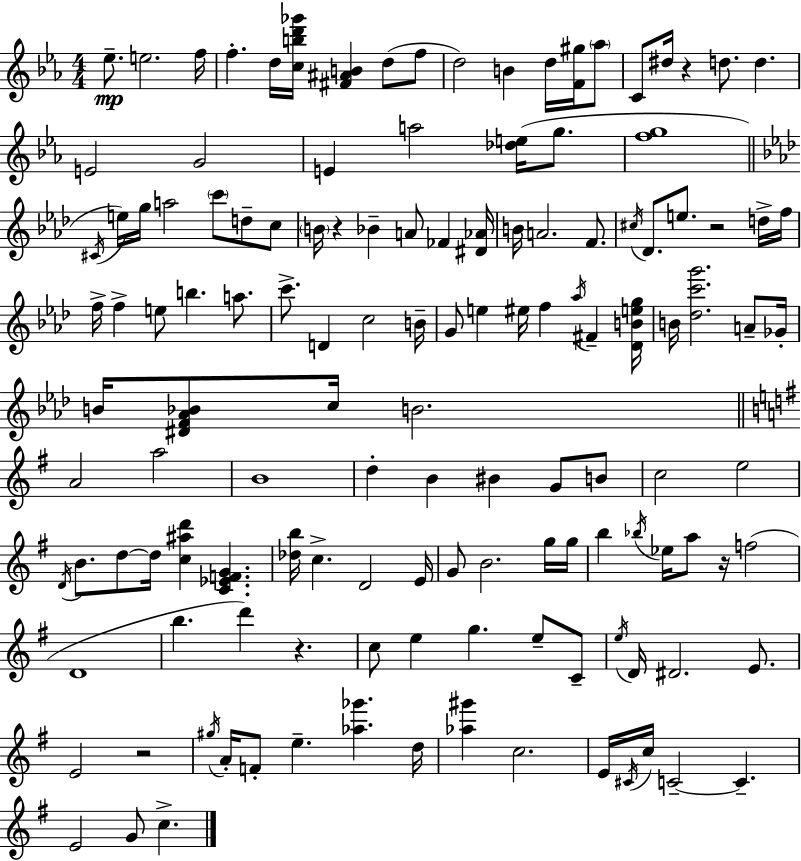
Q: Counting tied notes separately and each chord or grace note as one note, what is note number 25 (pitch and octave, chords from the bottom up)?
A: [F5,G5]